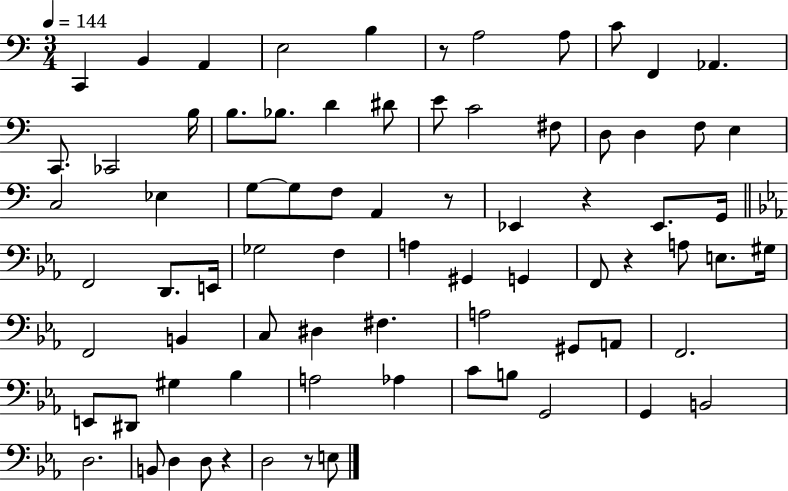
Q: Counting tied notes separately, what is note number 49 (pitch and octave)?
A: D#3